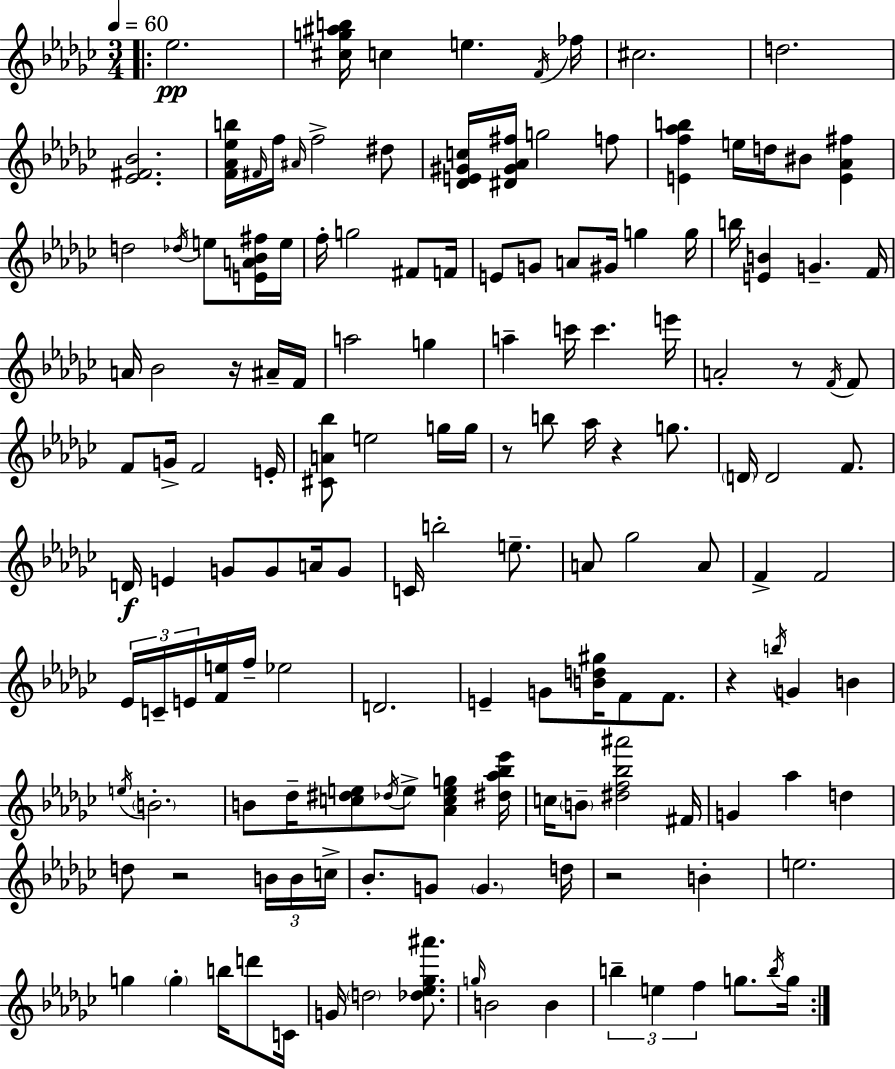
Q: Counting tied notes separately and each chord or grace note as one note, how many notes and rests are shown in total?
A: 149